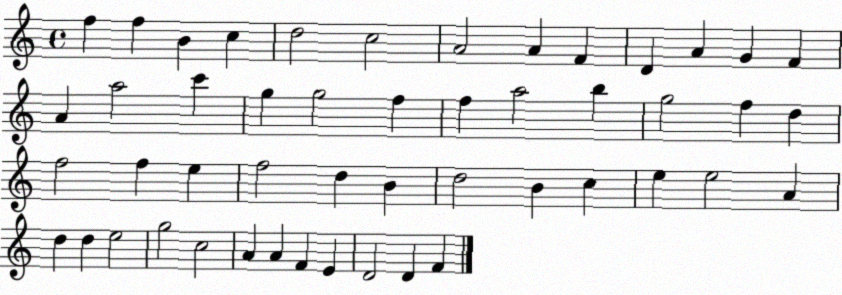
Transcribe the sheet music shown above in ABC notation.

X:1
T:
M:C
L:1/8
K:C
f2 f2 B2 c2 | d4 c4 | A4 A2 F2 | D2 A2 G2 F2 |
A2 a4 c'2 | g2 g4 f2 | f2 a4 b2 | g4 f2 d2 |
f4 f2 e2 | f4 d2 B2 | d4 B2 c2 | e2 e4 A2 |
d2 d2 e4 | g4 c4 | A2 A2 F2 E2 | D4 D2 F2 |]